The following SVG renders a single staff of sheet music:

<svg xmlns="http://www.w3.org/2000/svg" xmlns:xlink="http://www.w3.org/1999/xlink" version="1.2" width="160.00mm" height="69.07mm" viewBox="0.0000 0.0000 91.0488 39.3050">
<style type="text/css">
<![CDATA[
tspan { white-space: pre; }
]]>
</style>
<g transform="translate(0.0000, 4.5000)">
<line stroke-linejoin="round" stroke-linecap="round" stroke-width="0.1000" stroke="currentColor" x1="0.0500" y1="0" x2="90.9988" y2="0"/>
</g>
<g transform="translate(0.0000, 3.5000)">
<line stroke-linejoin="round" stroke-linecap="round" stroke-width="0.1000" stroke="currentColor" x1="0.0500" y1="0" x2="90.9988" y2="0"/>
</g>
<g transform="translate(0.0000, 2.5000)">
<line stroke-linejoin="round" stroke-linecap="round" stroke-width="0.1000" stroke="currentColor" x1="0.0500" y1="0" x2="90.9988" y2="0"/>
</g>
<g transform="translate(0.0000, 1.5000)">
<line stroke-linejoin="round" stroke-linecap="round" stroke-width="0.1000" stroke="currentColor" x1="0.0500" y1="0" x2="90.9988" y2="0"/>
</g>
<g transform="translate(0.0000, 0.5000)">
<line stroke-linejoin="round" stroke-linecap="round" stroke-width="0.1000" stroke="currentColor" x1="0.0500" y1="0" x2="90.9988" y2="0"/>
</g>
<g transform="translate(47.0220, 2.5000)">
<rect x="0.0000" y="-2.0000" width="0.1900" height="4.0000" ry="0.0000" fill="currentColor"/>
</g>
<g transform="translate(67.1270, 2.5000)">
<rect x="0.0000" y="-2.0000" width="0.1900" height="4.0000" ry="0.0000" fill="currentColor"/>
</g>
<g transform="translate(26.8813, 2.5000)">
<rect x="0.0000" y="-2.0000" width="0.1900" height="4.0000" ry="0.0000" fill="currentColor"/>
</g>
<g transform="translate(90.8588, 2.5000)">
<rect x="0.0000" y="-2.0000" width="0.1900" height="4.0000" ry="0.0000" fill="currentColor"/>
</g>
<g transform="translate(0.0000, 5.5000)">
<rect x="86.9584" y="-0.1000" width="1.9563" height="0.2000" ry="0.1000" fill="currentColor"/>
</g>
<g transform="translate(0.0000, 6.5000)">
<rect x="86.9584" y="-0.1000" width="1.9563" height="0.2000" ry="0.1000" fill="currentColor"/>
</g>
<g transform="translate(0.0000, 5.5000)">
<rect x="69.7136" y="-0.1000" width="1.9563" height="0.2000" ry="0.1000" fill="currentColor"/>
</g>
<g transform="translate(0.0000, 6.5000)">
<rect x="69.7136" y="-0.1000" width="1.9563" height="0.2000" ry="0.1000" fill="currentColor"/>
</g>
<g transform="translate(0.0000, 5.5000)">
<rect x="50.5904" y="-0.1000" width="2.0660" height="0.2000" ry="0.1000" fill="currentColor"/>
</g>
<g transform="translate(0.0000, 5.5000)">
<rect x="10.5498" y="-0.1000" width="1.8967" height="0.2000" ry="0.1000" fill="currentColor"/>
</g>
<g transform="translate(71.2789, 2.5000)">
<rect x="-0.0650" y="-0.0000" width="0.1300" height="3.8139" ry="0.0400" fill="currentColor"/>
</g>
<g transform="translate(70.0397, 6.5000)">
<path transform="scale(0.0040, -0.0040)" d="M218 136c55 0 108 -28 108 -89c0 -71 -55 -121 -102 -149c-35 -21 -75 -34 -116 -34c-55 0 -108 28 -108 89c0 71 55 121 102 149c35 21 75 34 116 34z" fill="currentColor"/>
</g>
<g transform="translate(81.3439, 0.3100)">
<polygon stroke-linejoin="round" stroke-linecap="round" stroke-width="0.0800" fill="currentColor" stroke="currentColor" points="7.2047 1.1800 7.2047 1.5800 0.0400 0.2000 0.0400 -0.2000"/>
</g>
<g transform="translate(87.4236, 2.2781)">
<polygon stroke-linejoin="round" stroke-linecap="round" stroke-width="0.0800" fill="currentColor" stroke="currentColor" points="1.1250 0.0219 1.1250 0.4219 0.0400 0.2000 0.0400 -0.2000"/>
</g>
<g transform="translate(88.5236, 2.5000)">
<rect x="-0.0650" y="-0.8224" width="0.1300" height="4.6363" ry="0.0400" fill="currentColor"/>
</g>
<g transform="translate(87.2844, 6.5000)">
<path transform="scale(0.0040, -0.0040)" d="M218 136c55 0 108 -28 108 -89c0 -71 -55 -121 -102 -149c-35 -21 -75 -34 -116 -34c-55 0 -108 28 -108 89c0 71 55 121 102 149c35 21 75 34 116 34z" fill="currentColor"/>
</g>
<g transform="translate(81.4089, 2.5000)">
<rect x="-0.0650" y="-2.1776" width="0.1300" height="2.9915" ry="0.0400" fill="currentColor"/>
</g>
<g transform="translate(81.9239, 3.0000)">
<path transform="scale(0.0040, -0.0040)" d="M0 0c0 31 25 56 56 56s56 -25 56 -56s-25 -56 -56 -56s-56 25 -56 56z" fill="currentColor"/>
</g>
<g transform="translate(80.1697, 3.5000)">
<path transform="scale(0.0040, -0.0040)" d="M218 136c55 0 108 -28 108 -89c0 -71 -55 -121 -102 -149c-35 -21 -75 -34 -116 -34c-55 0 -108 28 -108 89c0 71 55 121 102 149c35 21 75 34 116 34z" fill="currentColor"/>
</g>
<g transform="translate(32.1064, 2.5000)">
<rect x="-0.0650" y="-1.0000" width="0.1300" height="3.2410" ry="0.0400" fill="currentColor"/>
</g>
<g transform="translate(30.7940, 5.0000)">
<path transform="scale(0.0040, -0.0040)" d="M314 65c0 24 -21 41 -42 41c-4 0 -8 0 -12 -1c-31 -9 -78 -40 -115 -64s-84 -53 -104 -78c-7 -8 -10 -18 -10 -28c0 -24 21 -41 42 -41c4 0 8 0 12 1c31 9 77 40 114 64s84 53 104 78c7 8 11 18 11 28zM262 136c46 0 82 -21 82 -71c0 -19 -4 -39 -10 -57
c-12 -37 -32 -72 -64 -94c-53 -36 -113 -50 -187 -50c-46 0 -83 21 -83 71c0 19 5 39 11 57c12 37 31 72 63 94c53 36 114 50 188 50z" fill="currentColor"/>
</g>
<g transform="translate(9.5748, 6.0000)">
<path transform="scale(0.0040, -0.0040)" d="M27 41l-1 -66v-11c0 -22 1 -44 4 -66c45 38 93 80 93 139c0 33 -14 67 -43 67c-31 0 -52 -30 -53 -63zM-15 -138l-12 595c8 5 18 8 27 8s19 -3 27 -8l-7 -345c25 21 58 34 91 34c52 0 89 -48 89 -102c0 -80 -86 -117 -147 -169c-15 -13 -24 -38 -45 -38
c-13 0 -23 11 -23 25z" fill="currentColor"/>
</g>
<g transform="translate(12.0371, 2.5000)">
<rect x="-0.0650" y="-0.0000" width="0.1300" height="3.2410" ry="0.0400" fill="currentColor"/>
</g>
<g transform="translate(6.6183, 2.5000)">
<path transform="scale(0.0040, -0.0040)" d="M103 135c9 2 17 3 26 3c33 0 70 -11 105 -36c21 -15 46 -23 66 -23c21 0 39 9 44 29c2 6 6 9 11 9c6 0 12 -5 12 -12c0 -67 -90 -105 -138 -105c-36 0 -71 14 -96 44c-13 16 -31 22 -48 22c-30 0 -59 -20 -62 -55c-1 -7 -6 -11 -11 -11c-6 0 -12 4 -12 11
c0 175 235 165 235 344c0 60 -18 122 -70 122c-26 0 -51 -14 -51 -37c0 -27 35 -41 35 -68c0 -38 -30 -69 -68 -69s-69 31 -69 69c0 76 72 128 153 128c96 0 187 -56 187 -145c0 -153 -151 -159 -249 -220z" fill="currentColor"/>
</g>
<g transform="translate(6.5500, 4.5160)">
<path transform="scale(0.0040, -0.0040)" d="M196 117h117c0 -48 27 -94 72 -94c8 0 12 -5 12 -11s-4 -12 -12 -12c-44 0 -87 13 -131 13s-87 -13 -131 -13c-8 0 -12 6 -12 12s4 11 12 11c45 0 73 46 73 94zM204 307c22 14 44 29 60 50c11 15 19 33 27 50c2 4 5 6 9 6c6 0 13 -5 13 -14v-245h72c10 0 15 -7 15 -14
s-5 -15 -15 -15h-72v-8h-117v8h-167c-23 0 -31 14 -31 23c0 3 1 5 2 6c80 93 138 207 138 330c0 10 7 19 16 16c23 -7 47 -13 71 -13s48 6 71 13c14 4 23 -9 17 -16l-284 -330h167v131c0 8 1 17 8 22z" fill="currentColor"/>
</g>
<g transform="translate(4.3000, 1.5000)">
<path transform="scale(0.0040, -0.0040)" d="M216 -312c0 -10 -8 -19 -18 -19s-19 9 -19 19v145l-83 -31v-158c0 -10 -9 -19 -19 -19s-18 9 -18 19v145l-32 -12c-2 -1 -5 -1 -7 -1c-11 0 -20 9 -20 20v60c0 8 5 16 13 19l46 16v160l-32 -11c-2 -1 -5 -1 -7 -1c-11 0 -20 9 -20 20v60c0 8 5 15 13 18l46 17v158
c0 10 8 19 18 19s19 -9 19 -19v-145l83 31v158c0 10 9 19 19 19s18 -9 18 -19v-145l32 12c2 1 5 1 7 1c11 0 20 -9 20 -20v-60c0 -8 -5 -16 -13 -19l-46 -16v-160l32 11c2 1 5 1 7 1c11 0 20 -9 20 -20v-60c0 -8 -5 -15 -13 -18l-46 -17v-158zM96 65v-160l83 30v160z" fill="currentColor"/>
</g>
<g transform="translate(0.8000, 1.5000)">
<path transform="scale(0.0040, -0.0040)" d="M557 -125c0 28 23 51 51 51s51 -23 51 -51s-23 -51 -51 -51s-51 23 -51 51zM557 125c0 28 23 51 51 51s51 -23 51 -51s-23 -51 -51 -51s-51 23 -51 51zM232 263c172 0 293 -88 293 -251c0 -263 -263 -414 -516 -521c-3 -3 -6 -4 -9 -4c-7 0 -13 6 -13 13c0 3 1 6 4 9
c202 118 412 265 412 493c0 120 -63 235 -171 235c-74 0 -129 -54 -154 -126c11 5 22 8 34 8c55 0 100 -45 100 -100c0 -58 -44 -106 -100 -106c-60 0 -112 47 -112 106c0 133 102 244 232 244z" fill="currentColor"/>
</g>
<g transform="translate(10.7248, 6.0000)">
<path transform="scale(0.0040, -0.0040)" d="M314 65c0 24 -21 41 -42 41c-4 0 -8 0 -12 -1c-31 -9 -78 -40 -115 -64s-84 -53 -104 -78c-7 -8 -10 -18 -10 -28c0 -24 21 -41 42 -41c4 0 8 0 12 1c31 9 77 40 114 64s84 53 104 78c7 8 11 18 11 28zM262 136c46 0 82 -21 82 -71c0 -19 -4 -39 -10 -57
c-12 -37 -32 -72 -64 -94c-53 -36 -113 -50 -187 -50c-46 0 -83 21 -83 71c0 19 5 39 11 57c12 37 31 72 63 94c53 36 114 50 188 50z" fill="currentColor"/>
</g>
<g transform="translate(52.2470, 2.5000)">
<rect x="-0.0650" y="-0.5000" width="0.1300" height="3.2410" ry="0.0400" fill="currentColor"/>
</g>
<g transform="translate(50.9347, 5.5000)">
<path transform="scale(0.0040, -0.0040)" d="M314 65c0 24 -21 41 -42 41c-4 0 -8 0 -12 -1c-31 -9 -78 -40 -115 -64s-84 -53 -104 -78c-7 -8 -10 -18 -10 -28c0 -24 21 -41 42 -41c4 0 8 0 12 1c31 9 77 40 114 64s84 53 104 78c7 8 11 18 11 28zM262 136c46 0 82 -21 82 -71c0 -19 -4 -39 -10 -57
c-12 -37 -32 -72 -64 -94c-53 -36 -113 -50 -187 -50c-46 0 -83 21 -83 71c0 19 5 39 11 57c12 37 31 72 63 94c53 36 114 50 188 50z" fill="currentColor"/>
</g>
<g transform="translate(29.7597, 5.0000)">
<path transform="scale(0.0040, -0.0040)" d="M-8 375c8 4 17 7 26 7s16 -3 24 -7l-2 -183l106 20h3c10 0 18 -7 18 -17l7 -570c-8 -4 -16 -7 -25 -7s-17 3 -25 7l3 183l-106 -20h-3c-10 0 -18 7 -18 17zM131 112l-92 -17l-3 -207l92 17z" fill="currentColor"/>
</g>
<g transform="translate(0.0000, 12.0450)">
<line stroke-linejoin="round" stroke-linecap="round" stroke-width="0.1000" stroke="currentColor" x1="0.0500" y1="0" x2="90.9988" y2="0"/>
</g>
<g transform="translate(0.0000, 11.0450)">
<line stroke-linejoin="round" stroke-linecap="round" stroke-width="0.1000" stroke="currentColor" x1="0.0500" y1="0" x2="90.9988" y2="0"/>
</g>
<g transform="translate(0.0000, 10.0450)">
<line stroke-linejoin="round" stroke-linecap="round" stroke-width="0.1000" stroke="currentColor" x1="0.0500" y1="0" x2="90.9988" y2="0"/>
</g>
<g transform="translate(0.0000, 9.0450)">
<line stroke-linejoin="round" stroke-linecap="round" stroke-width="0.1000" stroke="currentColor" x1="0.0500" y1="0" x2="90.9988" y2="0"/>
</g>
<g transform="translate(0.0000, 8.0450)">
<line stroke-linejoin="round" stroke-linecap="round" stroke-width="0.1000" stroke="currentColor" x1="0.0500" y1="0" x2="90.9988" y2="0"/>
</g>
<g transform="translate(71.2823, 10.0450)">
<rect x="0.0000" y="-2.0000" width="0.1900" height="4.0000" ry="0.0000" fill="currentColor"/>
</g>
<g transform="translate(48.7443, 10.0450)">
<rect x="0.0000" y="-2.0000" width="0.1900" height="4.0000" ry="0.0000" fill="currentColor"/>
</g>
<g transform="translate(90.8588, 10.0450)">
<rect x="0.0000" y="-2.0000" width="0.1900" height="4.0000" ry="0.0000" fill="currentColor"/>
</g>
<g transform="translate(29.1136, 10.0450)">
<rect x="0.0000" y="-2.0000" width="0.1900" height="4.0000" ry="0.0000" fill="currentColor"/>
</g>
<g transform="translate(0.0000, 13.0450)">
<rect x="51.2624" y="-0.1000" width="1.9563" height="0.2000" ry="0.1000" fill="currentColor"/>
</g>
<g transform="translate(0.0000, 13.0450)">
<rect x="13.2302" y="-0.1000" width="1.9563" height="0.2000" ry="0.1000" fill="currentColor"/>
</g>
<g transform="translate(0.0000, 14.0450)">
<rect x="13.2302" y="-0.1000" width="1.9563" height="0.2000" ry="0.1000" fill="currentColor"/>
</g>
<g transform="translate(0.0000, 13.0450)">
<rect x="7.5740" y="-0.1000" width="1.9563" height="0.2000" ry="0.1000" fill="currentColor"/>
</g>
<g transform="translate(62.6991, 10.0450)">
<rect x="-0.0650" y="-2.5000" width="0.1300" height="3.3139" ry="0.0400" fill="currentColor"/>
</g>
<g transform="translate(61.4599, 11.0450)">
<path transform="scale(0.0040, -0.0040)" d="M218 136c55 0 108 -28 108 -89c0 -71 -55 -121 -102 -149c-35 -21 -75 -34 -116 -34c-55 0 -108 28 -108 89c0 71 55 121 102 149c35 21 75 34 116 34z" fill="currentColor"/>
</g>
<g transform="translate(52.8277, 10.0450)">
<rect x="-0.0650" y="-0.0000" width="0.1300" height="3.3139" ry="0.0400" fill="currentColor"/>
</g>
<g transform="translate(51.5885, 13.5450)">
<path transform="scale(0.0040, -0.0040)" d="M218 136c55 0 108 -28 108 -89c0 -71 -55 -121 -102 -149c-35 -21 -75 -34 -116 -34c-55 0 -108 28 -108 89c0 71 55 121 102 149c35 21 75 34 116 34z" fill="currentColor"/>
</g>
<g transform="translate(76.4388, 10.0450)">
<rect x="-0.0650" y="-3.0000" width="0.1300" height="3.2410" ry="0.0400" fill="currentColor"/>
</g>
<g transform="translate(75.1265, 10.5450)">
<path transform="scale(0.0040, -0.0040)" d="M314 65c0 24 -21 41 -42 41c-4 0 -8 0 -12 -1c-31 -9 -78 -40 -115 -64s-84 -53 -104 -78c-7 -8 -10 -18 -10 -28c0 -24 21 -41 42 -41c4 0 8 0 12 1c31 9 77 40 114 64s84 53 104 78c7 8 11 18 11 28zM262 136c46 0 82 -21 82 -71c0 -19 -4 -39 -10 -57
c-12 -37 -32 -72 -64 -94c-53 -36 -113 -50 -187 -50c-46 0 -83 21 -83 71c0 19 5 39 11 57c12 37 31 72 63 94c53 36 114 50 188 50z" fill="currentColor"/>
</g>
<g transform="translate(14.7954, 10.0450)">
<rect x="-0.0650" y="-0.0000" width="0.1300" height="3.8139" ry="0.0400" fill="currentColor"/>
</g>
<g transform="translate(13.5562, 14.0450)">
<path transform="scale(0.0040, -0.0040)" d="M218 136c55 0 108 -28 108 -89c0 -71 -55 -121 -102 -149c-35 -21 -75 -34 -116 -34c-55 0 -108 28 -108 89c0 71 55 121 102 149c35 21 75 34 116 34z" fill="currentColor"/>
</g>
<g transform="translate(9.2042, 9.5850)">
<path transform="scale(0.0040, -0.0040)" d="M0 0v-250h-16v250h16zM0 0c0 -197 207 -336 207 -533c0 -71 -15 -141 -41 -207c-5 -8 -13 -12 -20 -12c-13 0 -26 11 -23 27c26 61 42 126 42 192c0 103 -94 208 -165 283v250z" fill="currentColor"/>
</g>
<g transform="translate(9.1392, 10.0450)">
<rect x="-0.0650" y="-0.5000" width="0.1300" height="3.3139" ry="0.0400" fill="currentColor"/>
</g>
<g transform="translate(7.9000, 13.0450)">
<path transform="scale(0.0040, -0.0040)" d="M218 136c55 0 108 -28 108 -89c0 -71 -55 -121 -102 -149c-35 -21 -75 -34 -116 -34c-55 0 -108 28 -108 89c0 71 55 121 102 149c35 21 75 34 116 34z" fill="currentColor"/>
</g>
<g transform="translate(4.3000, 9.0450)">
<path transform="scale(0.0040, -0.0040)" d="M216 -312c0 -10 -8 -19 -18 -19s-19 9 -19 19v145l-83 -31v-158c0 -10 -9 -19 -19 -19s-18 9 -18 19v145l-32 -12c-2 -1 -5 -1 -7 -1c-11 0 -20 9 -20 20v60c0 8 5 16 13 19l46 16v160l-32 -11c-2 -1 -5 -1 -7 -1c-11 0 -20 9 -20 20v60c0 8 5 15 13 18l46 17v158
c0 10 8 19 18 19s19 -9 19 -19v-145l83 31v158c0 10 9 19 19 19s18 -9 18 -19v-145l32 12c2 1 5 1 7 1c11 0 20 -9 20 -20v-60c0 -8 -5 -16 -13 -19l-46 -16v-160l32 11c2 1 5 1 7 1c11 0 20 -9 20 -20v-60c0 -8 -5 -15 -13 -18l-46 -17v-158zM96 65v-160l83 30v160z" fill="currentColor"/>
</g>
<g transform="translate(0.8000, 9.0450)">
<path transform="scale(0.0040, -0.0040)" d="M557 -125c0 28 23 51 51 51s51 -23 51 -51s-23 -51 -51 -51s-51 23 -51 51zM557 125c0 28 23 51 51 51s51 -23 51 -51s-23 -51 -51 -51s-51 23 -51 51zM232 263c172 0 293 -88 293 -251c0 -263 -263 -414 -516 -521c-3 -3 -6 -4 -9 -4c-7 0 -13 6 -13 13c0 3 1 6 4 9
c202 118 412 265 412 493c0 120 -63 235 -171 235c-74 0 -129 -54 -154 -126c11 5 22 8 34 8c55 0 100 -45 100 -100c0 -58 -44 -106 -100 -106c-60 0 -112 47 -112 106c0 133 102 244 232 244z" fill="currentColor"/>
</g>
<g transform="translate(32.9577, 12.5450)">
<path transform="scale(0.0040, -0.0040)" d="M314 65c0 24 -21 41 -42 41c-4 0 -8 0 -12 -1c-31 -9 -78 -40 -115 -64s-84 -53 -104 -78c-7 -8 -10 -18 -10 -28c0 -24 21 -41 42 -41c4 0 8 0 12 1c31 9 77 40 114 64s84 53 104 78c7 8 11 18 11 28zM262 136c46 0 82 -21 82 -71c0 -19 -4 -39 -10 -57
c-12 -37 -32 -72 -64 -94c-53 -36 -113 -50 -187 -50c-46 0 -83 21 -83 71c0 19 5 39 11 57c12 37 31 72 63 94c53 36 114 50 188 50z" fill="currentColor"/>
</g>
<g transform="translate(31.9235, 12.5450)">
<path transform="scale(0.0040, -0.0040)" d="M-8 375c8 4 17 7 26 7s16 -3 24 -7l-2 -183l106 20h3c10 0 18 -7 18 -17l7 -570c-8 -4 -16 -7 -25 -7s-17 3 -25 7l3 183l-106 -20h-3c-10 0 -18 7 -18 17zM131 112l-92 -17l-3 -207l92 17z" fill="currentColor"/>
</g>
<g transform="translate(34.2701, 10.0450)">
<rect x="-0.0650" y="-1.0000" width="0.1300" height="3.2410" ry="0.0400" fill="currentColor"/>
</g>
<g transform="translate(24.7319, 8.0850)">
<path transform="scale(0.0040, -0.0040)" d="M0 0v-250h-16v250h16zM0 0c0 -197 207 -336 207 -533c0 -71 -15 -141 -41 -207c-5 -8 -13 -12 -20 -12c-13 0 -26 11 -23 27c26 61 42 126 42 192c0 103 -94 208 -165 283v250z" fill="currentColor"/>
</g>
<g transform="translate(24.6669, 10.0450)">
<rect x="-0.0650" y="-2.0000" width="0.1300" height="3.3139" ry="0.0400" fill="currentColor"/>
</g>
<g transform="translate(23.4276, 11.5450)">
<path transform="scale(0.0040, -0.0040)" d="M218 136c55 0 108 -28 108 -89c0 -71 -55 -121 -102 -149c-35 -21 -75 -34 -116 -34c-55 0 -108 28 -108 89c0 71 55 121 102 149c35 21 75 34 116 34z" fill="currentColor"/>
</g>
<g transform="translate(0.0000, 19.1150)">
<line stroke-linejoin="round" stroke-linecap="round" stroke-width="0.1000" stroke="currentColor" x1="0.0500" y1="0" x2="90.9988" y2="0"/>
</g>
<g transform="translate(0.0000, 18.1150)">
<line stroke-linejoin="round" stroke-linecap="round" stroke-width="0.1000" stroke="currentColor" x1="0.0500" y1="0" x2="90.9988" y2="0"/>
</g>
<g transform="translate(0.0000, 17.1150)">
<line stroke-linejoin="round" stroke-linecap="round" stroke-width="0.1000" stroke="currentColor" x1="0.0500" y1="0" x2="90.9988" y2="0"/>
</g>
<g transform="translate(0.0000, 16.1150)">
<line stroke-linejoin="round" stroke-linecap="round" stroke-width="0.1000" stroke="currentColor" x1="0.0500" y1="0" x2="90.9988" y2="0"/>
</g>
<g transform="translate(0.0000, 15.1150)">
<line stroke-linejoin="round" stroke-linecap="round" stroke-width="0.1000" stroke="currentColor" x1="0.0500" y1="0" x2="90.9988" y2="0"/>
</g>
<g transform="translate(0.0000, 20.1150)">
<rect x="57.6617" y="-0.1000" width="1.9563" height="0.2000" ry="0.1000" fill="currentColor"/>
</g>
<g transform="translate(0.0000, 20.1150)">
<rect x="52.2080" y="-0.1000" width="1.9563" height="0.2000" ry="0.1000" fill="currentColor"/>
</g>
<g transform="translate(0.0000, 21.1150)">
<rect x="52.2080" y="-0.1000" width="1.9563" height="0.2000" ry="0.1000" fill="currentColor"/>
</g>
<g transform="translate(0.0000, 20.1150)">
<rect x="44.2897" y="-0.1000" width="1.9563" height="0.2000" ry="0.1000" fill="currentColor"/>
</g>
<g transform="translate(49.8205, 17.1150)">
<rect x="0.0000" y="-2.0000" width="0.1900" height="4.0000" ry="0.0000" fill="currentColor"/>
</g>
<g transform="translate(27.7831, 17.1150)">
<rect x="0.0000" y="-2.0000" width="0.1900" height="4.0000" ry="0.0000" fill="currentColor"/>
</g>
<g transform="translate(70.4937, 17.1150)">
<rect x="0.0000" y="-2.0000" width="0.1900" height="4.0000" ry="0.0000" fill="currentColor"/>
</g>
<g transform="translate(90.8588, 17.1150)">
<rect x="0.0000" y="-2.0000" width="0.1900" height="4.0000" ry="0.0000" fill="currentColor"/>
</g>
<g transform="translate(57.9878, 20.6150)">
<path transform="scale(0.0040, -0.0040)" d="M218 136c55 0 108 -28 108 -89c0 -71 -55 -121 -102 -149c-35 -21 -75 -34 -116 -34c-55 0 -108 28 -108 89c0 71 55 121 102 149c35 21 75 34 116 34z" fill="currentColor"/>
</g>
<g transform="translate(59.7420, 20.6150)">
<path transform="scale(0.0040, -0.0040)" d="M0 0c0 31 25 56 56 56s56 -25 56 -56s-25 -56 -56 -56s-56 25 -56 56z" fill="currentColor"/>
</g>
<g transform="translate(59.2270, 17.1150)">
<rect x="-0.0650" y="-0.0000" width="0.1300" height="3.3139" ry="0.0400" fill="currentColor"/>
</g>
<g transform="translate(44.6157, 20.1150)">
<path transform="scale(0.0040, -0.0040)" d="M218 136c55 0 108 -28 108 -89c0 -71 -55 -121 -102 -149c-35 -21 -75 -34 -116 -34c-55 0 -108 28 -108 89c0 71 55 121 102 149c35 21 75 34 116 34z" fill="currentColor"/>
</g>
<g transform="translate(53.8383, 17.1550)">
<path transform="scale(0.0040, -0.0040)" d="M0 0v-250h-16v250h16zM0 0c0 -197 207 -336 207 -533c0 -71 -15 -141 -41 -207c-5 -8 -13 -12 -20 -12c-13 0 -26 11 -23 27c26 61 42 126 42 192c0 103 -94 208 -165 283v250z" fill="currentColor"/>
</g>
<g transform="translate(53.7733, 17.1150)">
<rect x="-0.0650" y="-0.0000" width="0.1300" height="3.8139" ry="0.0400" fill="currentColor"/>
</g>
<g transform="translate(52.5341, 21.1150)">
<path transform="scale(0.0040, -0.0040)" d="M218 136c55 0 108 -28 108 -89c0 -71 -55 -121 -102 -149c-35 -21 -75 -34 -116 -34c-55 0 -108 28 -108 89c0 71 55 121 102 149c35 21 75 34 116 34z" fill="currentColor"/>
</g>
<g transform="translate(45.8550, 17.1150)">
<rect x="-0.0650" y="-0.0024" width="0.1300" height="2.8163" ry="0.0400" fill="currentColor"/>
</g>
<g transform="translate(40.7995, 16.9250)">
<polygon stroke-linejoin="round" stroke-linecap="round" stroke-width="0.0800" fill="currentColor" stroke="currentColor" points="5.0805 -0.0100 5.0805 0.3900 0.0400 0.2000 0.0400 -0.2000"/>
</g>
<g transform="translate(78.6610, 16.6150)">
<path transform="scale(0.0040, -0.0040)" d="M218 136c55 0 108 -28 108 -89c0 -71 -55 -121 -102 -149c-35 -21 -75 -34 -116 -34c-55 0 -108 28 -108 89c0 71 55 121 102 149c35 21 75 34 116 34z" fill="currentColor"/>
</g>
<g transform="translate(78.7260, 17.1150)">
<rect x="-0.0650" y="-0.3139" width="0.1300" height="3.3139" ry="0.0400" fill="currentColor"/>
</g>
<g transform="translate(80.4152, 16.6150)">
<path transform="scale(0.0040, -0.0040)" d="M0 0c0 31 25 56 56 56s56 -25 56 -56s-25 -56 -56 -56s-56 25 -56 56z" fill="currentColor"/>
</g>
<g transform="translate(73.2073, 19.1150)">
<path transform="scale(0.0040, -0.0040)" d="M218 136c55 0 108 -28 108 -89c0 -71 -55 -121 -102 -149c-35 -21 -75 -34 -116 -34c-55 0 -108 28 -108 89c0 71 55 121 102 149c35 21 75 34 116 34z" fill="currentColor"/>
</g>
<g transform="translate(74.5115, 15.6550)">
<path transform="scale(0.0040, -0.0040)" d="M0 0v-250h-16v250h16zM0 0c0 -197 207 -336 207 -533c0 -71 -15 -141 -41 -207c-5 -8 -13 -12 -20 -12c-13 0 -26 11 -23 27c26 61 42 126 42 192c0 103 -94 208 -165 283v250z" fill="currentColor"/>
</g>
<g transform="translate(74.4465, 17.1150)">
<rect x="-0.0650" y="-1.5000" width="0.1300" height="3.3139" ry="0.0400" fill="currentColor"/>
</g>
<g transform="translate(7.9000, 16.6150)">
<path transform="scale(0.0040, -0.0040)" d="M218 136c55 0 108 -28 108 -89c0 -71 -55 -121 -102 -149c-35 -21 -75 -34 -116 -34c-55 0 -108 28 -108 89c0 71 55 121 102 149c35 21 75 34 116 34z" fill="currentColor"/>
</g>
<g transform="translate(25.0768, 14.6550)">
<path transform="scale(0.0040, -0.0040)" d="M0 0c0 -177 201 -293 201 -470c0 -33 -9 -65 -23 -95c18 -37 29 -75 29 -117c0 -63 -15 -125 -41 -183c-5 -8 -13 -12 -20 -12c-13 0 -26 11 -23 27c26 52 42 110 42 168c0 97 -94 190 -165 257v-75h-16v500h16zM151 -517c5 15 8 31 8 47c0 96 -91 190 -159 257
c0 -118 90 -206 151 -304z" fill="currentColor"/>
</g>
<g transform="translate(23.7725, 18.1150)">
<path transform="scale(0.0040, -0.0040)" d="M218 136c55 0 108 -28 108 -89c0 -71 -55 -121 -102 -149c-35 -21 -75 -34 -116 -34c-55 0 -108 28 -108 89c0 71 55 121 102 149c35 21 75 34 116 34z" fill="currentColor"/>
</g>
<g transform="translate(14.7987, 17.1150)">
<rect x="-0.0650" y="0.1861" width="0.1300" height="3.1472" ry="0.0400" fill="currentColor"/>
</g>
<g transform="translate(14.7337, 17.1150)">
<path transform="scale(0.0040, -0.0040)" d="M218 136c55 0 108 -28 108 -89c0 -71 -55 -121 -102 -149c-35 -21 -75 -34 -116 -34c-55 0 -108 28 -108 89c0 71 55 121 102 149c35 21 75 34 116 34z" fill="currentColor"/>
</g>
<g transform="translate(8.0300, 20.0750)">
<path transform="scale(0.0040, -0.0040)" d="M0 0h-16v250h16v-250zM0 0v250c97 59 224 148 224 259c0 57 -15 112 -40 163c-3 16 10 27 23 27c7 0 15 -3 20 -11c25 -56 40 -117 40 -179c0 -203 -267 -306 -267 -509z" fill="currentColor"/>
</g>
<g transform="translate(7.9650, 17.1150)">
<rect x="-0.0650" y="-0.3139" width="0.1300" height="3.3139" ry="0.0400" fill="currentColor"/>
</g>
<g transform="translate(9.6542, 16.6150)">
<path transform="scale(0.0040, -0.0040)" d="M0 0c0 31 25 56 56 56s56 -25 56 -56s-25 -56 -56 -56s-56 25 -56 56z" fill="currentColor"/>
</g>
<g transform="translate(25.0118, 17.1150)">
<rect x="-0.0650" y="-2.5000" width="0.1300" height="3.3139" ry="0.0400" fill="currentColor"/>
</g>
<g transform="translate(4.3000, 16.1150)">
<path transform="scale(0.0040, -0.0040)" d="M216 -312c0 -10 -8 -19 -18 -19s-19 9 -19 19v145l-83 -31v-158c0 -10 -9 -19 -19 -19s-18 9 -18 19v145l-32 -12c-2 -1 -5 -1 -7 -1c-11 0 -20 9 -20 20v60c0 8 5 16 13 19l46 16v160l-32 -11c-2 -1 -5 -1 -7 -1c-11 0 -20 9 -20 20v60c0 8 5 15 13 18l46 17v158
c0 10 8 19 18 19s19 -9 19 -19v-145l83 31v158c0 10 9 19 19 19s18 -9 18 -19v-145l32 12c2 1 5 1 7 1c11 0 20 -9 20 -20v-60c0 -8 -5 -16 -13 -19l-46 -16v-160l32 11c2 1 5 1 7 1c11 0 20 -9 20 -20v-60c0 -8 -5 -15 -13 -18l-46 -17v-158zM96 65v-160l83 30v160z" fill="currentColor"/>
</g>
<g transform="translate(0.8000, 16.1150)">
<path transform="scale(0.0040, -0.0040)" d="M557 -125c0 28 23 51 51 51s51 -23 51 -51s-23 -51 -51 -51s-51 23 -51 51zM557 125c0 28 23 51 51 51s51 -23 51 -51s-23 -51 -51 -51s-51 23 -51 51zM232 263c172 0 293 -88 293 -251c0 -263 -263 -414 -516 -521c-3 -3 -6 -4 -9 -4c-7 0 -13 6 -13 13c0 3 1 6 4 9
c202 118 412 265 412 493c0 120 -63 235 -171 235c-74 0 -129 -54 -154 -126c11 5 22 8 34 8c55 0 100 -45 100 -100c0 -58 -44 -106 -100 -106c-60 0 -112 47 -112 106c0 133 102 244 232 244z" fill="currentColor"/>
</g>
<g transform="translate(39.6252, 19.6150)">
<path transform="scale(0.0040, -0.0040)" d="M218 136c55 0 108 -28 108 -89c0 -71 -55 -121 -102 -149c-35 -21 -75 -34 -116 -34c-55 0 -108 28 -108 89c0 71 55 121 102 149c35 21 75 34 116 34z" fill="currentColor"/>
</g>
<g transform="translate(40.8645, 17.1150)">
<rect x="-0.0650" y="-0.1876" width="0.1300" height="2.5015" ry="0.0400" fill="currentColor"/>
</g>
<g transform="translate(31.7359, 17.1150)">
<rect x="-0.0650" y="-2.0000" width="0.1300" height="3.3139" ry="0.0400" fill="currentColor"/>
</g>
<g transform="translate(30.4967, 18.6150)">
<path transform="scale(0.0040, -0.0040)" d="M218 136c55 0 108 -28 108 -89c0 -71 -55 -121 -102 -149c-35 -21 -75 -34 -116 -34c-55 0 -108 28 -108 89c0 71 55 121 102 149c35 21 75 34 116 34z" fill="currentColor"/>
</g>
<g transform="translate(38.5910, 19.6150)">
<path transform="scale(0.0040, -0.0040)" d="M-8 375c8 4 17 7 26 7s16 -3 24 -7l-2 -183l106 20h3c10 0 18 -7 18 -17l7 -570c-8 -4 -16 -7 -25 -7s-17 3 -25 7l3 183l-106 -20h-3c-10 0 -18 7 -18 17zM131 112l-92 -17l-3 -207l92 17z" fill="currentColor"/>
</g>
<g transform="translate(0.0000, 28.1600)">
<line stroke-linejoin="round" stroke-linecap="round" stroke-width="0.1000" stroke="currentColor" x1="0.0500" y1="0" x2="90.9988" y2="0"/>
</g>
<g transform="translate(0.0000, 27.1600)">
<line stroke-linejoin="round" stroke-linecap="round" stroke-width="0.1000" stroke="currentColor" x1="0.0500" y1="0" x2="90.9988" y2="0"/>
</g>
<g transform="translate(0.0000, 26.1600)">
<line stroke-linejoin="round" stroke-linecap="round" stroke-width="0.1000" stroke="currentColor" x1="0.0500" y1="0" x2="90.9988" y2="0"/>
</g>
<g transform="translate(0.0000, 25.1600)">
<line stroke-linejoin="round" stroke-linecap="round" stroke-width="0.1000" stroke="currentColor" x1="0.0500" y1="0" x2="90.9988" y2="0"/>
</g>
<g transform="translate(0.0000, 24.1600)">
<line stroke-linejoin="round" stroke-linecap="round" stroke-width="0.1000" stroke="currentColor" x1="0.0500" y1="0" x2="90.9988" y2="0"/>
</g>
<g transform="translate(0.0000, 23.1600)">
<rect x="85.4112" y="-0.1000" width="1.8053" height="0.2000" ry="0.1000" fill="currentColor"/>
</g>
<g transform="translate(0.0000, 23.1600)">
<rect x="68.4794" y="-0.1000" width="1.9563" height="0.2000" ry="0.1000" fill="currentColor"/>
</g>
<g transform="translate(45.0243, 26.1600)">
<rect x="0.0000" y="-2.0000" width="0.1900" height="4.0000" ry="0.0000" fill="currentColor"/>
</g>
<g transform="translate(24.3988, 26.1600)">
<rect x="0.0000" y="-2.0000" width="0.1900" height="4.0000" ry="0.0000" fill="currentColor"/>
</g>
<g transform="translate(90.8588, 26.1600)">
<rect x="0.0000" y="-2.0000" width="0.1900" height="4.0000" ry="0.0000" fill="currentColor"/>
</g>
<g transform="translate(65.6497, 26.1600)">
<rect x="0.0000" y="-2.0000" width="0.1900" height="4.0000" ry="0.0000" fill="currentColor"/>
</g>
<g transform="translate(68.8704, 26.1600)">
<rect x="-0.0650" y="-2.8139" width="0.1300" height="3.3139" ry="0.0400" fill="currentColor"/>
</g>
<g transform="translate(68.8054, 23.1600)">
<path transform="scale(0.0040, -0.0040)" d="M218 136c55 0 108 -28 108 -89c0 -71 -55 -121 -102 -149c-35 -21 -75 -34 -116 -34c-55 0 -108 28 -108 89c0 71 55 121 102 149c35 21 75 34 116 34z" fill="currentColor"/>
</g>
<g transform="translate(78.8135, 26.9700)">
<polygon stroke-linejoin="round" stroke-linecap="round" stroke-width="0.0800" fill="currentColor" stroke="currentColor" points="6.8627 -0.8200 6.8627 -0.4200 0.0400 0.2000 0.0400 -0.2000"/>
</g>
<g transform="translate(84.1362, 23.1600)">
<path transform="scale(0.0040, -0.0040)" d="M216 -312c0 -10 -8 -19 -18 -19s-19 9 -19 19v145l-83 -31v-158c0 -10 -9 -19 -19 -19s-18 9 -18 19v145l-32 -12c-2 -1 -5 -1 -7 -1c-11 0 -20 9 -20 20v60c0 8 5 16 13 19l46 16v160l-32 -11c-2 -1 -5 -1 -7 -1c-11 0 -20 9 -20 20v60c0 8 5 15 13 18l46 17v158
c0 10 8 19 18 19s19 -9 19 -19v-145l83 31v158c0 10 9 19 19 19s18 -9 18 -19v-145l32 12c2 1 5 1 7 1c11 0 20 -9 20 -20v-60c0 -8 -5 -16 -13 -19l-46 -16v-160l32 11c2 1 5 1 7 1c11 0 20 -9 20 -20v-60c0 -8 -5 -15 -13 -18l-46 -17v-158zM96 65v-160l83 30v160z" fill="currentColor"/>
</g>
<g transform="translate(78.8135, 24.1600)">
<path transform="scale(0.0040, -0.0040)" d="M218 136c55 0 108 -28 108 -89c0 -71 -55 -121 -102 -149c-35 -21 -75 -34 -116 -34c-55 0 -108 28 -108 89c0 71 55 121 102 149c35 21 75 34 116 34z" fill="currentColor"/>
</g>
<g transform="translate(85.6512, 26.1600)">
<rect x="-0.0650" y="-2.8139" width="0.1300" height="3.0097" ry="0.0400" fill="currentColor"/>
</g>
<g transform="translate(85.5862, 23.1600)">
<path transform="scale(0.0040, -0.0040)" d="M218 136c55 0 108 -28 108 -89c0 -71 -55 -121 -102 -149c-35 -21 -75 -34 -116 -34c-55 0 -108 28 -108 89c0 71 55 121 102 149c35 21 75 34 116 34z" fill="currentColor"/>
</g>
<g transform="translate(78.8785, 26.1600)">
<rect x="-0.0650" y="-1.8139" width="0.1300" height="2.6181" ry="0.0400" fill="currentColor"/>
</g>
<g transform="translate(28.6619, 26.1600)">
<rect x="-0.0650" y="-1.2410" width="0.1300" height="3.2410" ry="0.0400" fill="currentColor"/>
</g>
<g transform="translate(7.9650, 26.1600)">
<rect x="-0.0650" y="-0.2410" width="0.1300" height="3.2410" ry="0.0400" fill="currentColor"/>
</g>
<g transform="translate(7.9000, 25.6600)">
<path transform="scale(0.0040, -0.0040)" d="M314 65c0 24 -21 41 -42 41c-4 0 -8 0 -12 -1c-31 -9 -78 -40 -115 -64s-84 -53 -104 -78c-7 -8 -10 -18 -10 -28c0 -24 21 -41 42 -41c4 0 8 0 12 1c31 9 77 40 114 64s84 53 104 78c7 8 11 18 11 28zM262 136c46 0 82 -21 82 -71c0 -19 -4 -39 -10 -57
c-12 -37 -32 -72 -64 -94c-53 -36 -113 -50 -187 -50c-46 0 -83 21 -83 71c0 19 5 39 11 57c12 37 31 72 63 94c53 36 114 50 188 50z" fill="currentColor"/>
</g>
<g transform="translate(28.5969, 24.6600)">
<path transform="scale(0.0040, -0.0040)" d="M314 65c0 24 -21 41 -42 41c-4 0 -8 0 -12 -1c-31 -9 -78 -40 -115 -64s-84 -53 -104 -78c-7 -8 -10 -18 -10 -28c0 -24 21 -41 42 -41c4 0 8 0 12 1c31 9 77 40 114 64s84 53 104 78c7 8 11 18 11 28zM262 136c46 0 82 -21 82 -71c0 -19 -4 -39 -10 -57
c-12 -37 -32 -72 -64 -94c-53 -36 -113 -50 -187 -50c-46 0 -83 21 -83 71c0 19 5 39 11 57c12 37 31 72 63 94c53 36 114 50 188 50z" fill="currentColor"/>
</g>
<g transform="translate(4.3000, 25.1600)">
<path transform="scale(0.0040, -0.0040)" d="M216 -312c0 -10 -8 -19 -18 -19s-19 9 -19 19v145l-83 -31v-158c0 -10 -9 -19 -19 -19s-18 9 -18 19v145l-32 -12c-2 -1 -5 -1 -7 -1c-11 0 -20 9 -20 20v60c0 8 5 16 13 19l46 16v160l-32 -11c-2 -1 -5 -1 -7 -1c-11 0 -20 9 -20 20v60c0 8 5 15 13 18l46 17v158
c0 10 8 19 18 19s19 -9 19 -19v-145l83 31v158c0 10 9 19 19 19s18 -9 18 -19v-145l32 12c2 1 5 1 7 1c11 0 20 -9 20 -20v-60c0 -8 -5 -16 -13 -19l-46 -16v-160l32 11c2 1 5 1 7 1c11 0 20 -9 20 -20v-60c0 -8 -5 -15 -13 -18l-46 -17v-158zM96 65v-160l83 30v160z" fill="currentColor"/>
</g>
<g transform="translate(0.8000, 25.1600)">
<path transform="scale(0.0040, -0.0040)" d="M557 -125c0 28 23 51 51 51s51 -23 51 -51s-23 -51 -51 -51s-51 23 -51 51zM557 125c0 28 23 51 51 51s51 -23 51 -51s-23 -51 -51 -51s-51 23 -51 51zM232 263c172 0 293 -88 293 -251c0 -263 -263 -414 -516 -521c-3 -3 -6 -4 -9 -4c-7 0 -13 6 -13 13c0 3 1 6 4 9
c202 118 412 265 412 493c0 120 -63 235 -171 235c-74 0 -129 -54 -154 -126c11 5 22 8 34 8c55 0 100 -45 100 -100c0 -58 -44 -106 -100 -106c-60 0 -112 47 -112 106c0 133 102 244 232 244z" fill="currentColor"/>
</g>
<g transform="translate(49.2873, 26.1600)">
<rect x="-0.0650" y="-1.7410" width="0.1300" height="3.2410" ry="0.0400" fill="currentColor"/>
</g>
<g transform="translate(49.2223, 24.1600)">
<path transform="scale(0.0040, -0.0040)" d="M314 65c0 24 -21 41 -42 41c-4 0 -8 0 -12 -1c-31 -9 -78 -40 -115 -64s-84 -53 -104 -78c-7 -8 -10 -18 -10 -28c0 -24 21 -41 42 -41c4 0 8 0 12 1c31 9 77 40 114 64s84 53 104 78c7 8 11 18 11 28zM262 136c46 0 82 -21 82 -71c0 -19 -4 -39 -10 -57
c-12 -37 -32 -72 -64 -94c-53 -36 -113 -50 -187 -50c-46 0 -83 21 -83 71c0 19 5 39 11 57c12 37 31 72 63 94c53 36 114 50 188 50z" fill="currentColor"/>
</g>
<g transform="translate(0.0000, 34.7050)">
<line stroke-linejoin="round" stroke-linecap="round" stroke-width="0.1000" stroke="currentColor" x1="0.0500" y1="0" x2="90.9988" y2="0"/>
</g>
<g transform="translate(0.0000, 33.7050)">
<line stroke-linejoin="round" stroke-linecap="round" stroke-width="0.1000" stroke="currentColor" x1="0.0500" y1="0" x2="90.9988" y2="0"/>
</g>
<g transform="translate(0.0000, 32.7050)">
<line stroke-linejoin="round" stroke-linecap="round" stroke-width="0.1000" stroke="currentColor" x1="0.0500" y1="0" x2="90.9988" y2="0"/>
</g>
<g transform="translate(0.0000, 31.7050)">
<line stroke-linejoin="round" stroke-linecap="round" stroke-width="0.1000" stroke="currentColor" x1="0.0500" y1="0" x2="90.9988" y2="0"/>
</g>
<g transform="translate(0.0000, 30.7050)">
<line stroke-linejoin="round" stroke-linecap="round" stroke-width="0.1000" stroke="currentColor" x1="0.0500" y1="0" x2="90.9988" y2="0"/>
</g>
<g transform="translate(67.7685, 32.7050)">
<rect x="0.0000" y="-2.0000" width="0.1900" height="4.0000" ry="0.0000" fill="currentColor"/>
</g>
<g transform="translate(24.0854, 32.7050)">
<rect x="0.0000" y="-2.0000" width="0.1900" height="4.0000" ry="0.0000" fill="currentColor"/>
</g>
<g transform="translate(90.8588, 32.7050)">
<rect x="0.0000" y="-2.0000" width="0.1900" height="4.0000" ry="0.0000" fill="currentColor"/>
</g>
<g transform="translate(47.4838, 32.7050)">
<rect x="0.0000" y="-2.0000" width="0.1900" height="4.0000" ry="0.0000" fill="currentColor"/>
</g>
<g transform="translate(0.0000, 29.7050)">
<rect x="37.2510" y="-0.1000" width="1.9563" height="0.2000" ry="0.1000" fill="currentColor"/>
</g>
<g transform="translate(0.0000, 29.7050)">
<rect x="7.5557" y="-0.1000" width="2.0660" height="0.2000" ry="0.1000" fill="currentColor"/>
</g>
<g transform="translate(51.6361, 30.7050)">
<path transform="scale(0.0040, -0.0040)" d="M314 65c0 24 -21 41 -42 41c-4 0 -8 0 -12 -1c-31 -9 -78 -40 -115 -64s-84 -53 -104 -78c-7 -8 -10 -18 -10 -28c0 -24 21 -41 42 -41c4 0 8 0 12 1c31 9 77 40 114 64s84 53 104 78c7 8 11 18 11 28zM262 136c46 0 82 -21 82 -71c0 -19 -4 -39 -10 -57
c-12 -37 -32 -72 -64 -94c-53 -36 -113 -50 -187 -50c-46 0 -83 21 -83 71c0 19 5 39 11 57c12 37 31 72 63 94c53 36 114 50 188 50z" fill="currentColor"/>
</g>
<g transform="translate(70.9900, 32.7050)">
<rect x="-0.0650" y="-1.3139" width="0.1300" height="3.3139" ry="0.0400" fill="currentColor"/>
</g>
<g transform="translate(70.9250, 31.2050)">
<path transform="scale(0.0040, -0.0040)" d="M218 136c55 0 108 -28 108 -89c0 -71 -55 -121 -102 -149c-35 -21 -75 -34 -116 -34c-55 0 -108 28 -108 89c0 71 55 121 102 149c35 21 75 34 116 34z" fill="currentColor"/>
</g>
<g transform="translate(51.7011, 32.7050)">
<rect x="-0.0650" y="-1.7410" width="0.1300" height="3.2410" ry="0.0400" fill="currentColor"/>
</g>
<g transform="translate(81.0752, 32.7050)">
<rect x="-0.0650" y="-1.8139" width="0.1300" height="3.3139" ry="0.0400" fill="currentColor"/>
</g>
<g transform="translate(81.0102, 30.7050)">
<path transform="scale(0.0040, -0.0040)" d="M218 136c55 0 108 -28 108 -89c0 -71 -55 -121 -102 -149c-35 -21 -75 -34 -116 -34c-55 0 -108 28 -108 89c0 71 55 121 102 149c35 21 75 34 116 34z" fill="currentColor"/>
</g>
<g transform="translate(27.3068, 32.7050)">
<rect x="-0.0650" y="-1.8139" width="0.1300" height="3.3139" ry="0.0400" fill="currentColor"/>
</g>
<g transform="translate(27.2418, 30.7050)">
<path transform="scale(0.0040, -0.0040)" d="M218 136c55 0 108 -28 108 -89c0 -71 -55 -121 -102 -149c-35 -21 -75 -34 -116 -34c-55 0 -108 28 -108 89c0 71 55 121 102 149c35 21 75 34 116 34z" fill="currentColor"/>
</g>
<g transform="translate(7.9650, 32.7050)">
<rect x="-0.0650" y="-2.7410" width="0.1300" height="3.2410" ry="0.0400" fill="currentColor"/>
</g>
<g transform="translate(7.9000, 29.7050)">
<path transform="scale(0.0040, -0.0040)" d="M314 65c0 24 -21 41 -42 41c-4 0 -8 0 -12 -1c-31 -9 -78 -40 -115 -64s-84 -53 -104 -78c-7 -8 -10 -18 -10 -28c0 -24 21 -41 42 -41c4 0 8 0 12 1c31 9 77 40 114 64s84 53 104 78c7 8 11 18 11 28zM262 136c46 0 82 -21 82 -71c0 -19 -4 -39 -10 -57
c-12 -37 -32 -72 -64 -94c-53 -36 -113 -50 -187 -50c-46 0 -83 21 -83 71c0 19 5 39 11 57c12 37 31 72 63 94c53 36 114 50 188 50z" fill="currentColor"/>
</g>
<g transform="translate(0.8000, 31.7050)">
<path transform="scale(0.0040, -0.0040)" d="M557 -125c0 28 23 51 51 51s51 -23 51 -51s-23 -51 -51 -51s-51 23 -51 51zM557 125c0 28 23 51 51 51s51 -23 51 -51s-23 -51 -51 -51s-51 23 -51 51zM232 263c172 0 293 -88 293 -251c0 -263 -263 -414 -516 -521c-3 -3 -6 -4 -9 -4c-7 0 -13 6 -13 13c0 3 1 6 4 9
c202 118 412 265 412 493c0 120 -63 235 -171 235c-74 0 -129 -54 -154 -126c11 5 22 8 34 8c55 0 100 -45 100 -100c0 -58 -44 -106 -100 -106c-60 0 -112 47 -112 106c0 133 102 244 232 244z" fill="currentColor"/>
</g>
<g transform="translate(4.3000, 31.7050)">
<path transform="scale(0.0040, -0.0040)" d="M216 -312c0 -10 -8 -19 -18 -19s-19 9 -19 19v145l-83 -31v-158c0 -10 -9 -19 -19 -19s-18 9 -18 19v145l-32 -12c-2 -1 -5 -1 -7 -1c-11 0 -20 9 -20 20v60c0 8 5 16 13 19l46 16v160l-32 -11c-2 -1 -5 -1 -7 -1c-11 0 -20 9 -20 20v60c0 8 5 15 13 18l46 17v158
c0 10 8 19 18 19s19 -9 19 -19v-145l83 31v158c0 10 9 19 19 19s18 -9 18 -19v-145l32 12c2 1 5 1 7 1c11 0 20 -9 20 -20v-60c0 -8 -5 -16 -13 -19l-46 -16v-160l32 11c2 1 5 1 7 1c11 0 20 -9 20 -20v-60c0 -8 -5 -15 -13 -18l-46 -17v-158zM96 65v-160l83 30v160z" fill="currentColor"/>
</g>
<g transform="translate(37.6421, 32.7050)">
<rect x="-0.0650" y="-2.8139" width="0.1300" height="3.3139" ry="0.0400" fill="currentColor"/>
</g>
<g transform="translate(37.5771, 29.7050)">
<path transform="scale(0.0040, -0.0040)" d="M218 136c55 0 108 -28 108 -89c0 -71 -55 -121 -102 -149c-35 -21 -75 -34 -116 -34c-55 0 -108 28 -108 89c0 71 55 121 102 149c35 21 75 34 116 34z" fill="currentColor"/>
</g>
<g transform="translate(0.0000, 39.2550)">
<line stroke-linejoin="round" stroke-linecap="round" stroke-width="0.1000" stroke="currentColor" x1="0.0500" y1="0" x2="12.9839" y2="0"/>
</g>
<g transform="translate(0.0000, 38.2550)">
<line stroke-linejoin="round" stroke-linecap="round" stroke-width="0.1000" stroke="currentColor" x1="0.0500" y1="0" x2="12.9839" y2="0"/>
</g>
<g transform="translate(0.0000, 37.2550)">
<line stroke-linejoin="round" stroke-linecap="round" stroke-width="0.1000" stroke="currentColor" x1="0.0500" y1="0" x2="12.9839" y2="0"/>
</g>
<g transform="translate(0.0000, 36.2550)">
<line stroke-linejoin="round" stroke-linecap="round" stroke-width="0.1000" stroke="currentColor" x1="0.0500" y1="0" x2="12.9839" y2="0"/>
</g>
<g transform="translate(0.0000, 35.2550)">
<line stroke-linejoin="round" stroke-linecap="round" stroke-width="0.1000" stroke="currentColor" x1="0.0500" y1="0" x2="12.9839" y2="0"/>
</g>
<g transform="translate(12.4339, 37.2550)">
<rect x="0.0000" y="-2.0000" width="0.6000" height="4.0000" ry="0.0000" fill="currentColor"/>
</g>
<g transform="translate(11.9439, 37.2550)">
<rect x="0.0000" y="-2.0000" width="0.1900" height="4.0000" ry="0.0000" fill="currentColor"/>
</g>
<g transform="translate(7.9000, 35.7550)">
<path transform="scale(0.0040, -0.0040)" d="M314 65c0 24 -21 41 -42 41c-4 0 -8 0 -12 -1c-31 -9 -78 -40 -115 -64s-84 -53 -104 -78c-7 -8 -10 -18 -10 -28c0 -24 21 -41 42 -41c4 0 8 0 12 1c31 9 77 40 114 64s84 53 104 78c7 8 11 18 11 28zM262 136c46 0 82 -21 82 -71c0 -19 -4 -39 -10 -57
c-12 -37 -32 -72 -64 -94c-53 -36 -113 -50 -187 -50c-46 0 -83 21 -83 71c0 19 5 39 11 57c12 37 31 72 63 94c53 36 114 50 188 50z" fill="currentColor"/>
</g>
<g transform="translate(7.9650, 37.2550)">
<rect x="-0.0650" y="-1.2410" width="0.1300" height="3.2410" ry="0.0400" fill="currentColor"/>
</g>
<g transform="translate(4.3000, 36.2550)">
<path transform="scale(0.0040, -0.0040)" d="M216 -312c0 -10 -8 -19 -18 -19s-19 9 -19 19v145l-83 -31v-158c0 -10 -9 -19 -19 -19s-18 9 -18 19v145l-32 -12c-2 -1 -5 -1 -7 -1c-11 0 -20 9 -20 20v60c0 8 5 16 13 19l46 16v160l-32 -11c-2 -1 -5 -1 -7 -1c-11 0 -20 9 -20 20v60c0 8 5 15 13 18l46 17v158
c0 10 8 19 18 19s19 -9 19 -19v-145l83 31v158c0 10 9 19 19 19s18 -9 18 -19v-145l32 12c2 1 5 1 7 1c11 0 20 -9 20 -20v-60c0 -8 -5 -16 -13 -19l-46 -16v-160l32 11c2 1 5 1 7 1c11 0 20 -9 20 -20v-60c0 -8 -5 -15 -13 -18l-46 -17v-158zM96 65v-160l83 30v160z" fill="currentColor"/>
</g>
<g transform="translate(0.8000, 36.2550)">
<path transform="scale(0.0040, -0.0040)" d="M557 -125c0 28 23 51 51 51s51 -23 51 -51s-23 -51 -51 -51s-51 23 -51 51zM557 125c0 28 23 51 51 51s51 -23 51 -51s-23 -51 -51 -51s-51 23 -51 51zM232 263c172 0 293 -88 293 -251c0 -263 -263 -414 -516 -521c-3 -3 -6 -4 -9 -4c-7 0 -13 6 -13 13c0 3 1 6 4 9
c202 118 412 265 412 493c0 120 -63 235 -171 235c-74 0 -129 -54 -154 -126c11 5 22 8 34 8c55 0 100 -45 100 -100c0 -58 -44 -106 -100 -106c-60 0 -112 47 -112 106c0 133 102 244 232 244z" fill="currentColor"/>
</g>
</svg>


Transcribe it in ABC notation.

X:1
T:
M:2/4
L:1/8
K:G clef=bass
_D,,4 | =F,,4 | E,,4 | C,,2 B,,3/2 C,,/2 |
E,, C,,2 A,, | =F,,4 | D,,2 B,,2 | C,4 |
E,3/2 D,2 B,,/2 | A,,2 =F,, E,, | C,, D,,3 | G,, E,3 |
E,4 | G,4 | A,4 | C2 A, ^C |
C4 | A,2 C2 | A,4 | G,2 A,2 |
G,4 |]